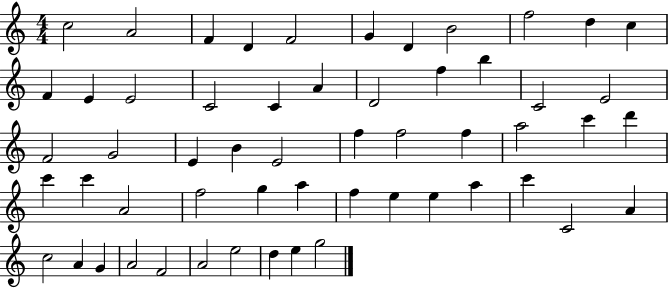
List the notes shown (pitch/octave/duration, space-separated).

C5/h A4/h F4/q D4/q F4/h G4/q D4/q B4/h F5/h D5/q C5/q F4/q E4/q E4/h C4/h C4/q A4/q D4/h F5/q B5/q C4/h E4/h F4/h G4/h E4/q B4/q E4/h F5/q F5/h F5/q A5/h C6/q D6/q C6/q C6/q A4/h F5/h G5/q A5/q F5/q E5/q E5/q A5/q C6/q C4/h A4/q C5/h A4/q G4/q A4/h F4/h A4/h E5/h D5/q E5/q G5/h